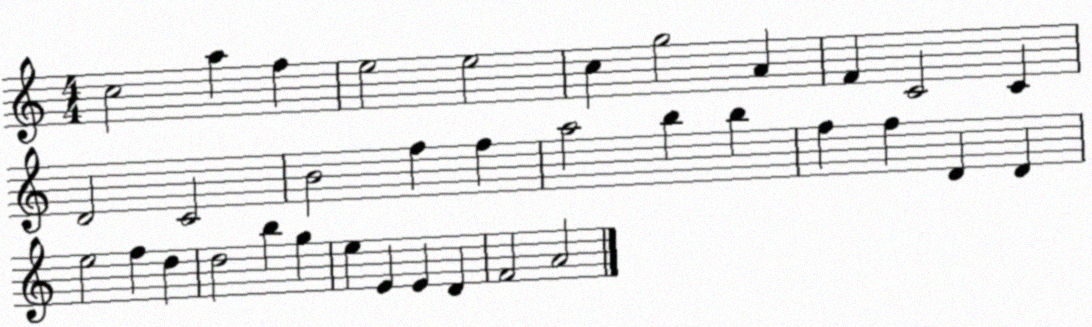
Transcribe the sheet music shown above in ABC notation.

X:1
T:
M:4/4
L:1/8
K:C
c4 a2 f2 | e4 e4 | c2 g4 A2 | F2 C4 C2 |
D4 C4 | B4 f2 f2 | a4 b2 b2 | f2 f2 D2 D2 |
e4 f2 d2 | d4 b2 g2 | e2 E2 E2 D2 | F4 A4 |]